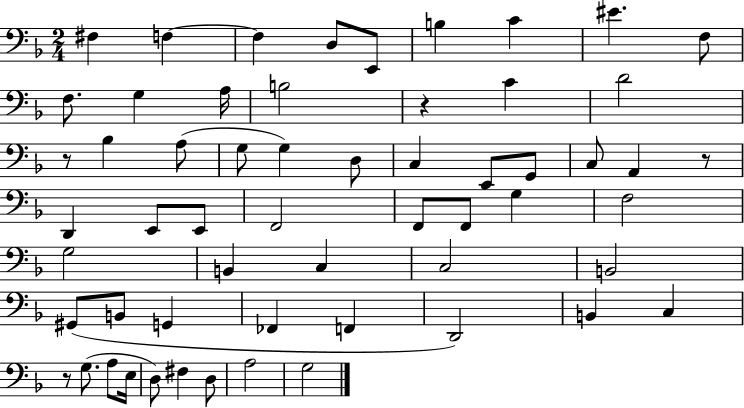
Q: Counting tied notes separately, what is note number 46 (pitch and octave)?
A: C3